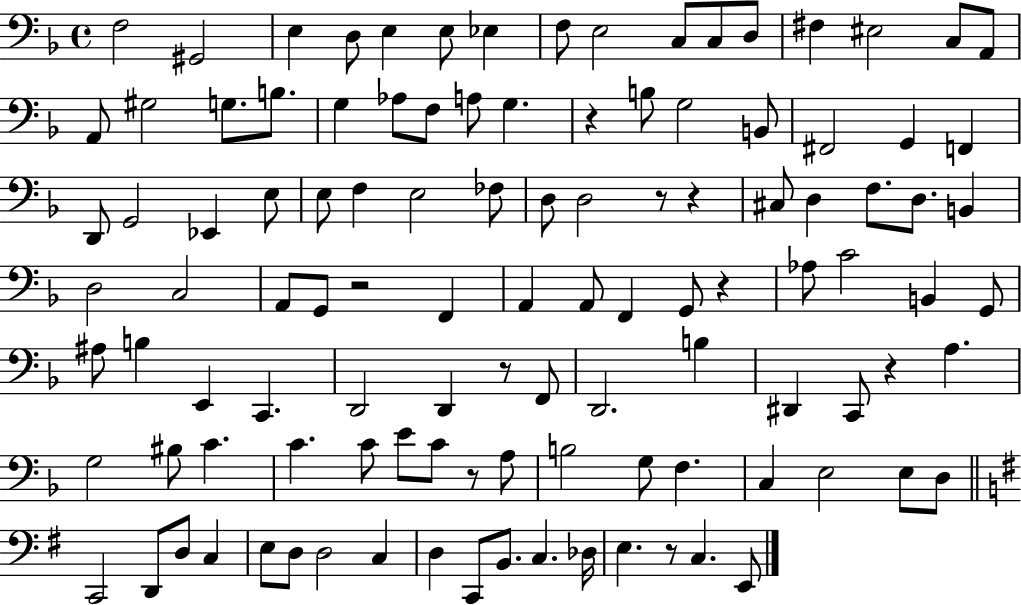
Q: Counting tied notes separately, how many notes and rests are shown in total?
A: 111